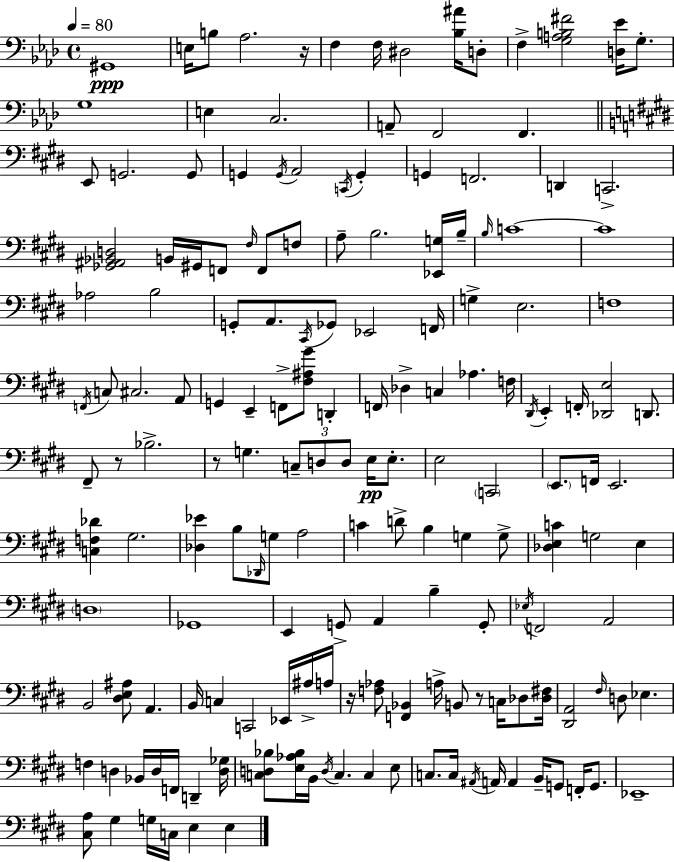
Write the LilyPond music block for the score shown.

{
  \clef bass
  \time 4/4
  \defaultTimeSignature
  \key f \minor
  \tempo 4 = 80
  gis,1\ppp | e16 b8 aes2. r16 | f4 f16 dis2 <bes ais'>16 d8-. | f4-> <g a b fis'>2 <d ees'>16 g8.-. | \break g1 | e4 c2. | a,8-- f,2 f,4. | \bar "||" \break \key e \major e,8 g,2. g,8 | g,4 \acciaccatura { g,16 } a,2 \acciaccatura { c,16 } g,4-. | g,4 f,2. | d,4 c,2.-> | \break <ges, ais, bes, d>2 b,16 gis,16 f,8 \grace { fis16 } f,8 f8 | a8-- b2. <ees, g>16 b16-- | \grace { b16 } c'1~ | c'1 | \break aes2 b2 | g,8-. a,8. \acciaccatura { cis,16 } ges,8 ees,2 f,16 | g4-> e2. | f1 | \break \acciaccatura { f,16 } c8 cis2. a,8 | g,4 e,4-- f,8-> <fis ais gis'>8 d,4-. | f,16 des4-> c4 aes4. f16 | \acciaccatura { dis,16 } e,4-. f,16-. <des, e>2 d,8. | \break fis,8-- r8 bes2.-> | r8 g4. \tuplet 3/2 { c8-- d8 d8 } e16\pp e8.-. | e2 \parenthesize c,2 | \parenthesize e,8. f,16 e,2. | \break <c f des'>4 gis2. | <des ees'>4 b8 \grace { des,16 } g8 a2 | c'4 d'8-> b4 g4 g8-> | <des e c'>4 g2 e4 | \break \parenthesize d1 | ges,1 | e,4 g,8-> a,4 b4-- g,8-. | \acciaccatura { ees16 } f,2 a,2 | \break b,2 <dis e ais>8 a,4. | b,16 c4 c,2 ees,16 ais16-> a16 | r16 <f aes>8 <f, bes,>4 a16-> b,8 r8 c16 des8 <des fis>16 | <dis, a,>2 \grace { fis16 } d8 ees4. | \break f4 d4 bes,16 d16 f,16 d,4-- <d ges>16 | <c d bes>8 <e aes bes>16 b,16 \acciaccatura { d16 } c4. c4 e8 | c8. c16 \acciaccatura { ais,16 } a,16 a,4 b,16-- g,8 f,16-. g,8. | ees,1-- | \break <cis a>8 gis4 g16 c16 e4 e4 | \bar "|."
}